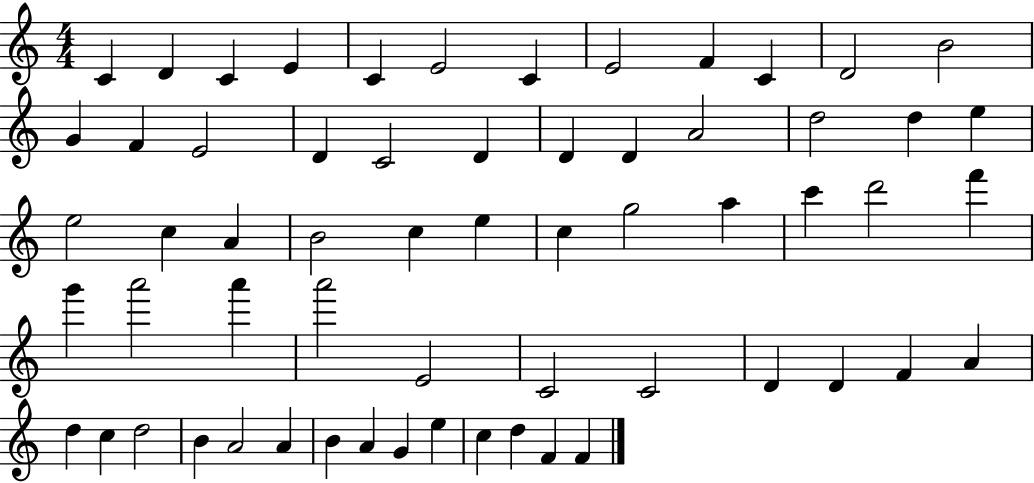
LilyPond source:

{
  \clef treble
  \numericTimeSignature
  \time 4/4
  \key c \major
  c'4 d'4 c'4 e'4 | c'4 e'2 c'4 | e'2 f'4 c'4 | d'2 b'2 | \break g'4 f'4 e'2 | d'4 c'2 d'4 | d'4 d'4 a'2 | d''2 d''4 e''4 | \break e''2 c''4 a'4 | b'2 c''4 e''4 | c''4 g''2 a''4 | c'''4 d'''2 f'''4 | \break g'''4 a'''2 a'''4 | a'''2 e'2 | c'2 c'2 | d'4 d'4 f'4 a'4 | \break d''4 c''4 d''2 | b'4 a'2 a'4 | b'4 a'4 g'4 e''4 | c''4 d''4 f'4 f'4 | \break \bar "|."
}